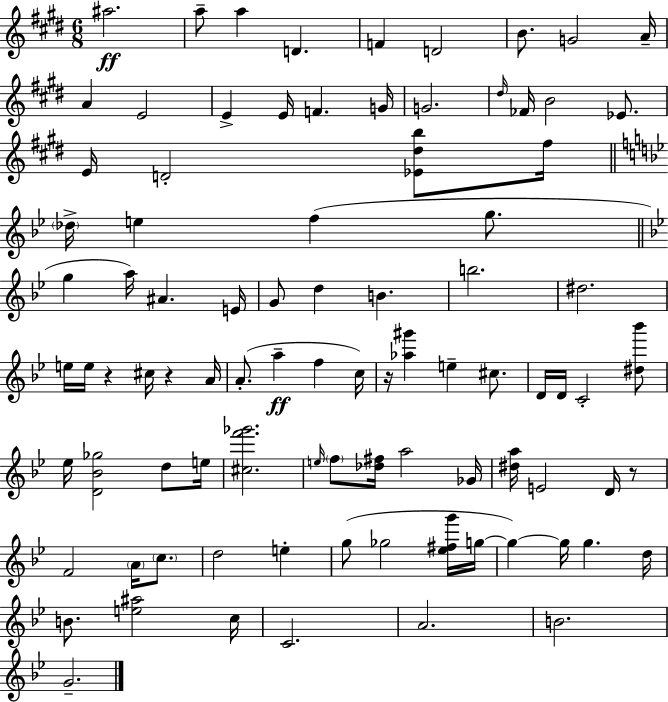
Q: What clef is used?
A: treble